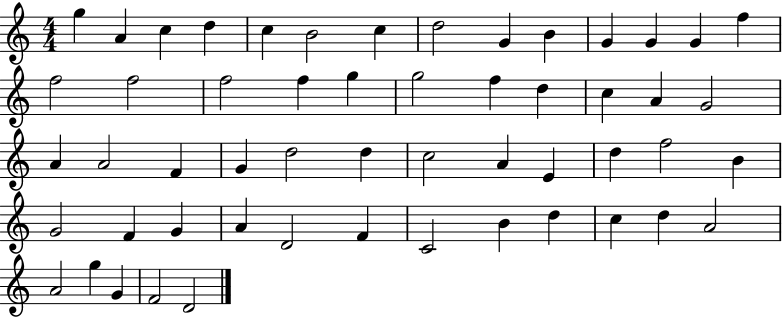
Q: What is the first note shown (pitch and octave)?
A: G5